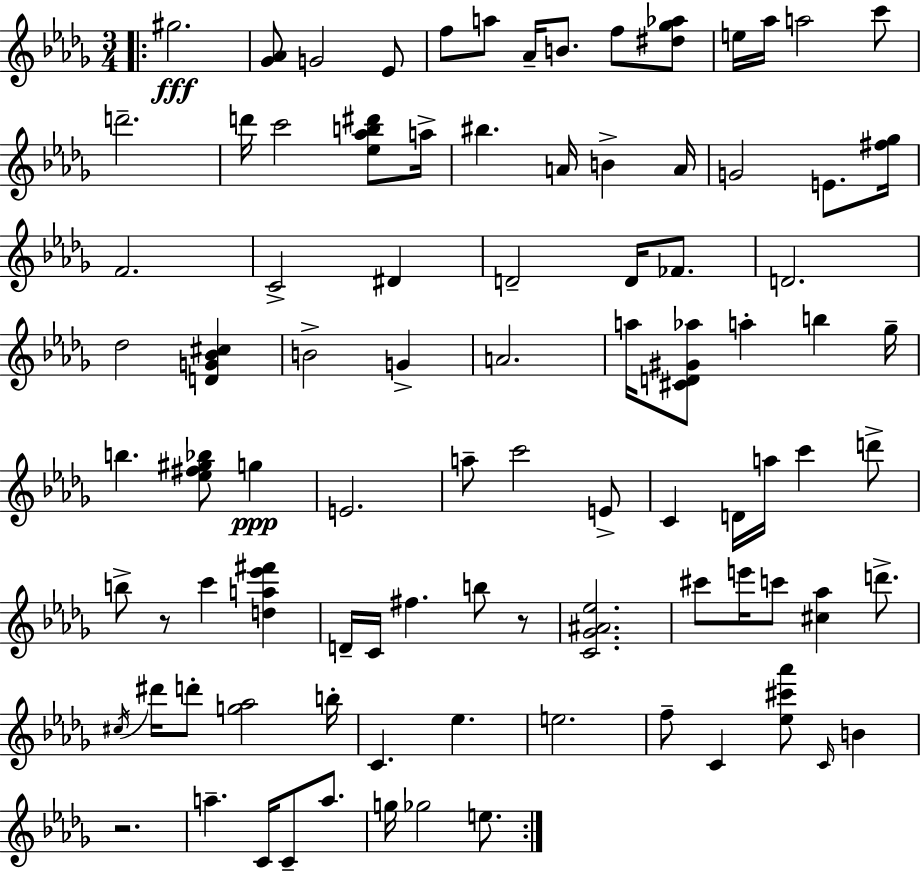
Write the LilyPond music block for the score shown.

{
  \clef treble
  \numericTimeSignature
  \time 3/4
  \key bes \minor
  \repeat volta 2 { \bar ".|:" gis''2.\fff | <ges' aes'>8 g'2 ees'8 | f''8 a''8 aes'16-- b'8. f''8 <dis'' ges'' aes''>8 | e''16 aes''16 a''2 c'''8 | \break d'''2.-- | d'''16 c'''2 <ees'' aes'' b'' dis'''>8 a''16-> | bis''4. a'16 b'4-> a'16 | g'2 e'8. <fis'' ges''>16 | \break f'2. | c'2-> dis'4 | d'2-- d'16 fes'8. | d'2. | \break des''2 <d' g' bes' cis''>4 | b'2-> g'4-> | a'2. | a''16 <cis' d' gis' aes''>8 a''4-. b''4 ges''16-- | \break b''4. <ees'' fis'' gis'' bes''>8 g''4\ppp | e'2. | a''8-- c'''2 e'8-> | c'4 d'16 a''16 c'''4 d'''8-> | \break b''8-> r8 c'''4 <d'' a'' ees''' fis'''>4 | d'16-- c'16 fis''4. b''8 r8 | <c' ges' ais' ees''>2. | cis'''8 e'''16 c'''8 <cis'' aes''>4 d'''8.-> | \break \acciaccatura { cis''16 } dis'''16 d'''8-. <g'' aes''>2 b''16-. | c'4. ees''4. | e''2. | f''8-- c'4 <ees'' cis''' aes'''>8 \grace { c'16 } b'4 | \break r2. | a''4.-- c'16 c'8-- a''8. | g''16 ges''2 e''8. | }
}